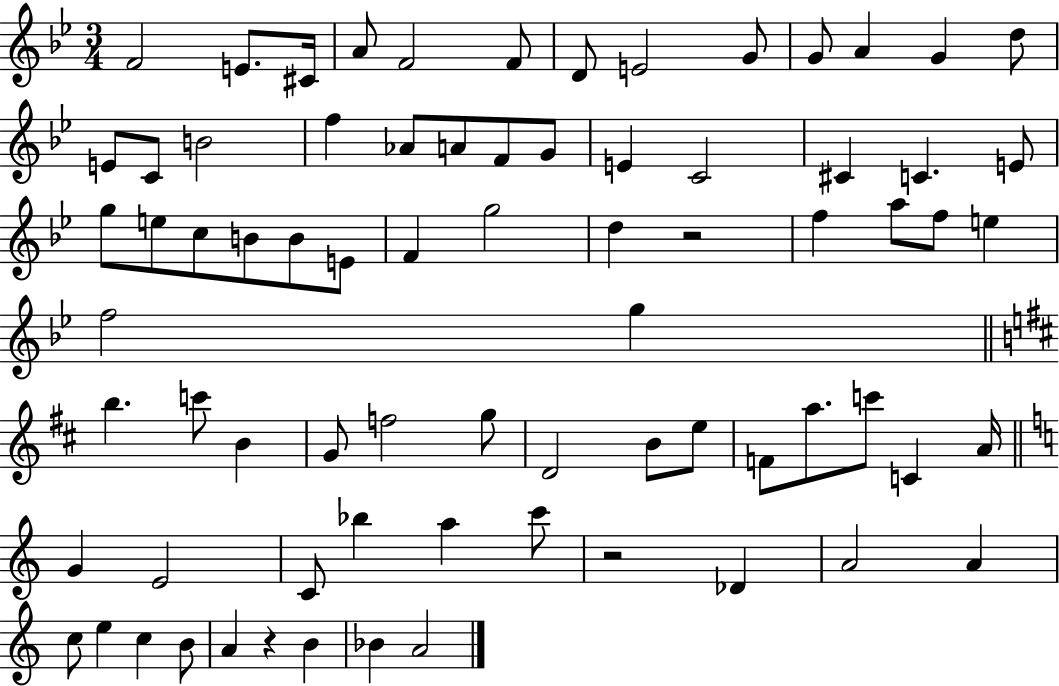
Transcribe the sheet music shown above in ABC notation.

X:1
T:
M:3/4
L:1/8
K:Bb
F4 =E3/2 ^C/2 | A F4 F | D =E4 G | G A2 G2 d |
=E C =B4 | f2 _A =A F G | =E2 C4 | ^C2 =C3 =E |
g =e c =B =B =E | F2 g4 | d2 z4 | f2 a f =e2 |
f4 g2 ||
K:D
b3 =c' B2 | G =f4 g | D4 B e | =F a3/2 =c' =C2 A/2 ||
K:C
G2 E4 | C _b2 a2 c' | z4 _D2 | A4 A2 |
c e2 c2 B | A2 z2 B2 | _B2 A4 |]